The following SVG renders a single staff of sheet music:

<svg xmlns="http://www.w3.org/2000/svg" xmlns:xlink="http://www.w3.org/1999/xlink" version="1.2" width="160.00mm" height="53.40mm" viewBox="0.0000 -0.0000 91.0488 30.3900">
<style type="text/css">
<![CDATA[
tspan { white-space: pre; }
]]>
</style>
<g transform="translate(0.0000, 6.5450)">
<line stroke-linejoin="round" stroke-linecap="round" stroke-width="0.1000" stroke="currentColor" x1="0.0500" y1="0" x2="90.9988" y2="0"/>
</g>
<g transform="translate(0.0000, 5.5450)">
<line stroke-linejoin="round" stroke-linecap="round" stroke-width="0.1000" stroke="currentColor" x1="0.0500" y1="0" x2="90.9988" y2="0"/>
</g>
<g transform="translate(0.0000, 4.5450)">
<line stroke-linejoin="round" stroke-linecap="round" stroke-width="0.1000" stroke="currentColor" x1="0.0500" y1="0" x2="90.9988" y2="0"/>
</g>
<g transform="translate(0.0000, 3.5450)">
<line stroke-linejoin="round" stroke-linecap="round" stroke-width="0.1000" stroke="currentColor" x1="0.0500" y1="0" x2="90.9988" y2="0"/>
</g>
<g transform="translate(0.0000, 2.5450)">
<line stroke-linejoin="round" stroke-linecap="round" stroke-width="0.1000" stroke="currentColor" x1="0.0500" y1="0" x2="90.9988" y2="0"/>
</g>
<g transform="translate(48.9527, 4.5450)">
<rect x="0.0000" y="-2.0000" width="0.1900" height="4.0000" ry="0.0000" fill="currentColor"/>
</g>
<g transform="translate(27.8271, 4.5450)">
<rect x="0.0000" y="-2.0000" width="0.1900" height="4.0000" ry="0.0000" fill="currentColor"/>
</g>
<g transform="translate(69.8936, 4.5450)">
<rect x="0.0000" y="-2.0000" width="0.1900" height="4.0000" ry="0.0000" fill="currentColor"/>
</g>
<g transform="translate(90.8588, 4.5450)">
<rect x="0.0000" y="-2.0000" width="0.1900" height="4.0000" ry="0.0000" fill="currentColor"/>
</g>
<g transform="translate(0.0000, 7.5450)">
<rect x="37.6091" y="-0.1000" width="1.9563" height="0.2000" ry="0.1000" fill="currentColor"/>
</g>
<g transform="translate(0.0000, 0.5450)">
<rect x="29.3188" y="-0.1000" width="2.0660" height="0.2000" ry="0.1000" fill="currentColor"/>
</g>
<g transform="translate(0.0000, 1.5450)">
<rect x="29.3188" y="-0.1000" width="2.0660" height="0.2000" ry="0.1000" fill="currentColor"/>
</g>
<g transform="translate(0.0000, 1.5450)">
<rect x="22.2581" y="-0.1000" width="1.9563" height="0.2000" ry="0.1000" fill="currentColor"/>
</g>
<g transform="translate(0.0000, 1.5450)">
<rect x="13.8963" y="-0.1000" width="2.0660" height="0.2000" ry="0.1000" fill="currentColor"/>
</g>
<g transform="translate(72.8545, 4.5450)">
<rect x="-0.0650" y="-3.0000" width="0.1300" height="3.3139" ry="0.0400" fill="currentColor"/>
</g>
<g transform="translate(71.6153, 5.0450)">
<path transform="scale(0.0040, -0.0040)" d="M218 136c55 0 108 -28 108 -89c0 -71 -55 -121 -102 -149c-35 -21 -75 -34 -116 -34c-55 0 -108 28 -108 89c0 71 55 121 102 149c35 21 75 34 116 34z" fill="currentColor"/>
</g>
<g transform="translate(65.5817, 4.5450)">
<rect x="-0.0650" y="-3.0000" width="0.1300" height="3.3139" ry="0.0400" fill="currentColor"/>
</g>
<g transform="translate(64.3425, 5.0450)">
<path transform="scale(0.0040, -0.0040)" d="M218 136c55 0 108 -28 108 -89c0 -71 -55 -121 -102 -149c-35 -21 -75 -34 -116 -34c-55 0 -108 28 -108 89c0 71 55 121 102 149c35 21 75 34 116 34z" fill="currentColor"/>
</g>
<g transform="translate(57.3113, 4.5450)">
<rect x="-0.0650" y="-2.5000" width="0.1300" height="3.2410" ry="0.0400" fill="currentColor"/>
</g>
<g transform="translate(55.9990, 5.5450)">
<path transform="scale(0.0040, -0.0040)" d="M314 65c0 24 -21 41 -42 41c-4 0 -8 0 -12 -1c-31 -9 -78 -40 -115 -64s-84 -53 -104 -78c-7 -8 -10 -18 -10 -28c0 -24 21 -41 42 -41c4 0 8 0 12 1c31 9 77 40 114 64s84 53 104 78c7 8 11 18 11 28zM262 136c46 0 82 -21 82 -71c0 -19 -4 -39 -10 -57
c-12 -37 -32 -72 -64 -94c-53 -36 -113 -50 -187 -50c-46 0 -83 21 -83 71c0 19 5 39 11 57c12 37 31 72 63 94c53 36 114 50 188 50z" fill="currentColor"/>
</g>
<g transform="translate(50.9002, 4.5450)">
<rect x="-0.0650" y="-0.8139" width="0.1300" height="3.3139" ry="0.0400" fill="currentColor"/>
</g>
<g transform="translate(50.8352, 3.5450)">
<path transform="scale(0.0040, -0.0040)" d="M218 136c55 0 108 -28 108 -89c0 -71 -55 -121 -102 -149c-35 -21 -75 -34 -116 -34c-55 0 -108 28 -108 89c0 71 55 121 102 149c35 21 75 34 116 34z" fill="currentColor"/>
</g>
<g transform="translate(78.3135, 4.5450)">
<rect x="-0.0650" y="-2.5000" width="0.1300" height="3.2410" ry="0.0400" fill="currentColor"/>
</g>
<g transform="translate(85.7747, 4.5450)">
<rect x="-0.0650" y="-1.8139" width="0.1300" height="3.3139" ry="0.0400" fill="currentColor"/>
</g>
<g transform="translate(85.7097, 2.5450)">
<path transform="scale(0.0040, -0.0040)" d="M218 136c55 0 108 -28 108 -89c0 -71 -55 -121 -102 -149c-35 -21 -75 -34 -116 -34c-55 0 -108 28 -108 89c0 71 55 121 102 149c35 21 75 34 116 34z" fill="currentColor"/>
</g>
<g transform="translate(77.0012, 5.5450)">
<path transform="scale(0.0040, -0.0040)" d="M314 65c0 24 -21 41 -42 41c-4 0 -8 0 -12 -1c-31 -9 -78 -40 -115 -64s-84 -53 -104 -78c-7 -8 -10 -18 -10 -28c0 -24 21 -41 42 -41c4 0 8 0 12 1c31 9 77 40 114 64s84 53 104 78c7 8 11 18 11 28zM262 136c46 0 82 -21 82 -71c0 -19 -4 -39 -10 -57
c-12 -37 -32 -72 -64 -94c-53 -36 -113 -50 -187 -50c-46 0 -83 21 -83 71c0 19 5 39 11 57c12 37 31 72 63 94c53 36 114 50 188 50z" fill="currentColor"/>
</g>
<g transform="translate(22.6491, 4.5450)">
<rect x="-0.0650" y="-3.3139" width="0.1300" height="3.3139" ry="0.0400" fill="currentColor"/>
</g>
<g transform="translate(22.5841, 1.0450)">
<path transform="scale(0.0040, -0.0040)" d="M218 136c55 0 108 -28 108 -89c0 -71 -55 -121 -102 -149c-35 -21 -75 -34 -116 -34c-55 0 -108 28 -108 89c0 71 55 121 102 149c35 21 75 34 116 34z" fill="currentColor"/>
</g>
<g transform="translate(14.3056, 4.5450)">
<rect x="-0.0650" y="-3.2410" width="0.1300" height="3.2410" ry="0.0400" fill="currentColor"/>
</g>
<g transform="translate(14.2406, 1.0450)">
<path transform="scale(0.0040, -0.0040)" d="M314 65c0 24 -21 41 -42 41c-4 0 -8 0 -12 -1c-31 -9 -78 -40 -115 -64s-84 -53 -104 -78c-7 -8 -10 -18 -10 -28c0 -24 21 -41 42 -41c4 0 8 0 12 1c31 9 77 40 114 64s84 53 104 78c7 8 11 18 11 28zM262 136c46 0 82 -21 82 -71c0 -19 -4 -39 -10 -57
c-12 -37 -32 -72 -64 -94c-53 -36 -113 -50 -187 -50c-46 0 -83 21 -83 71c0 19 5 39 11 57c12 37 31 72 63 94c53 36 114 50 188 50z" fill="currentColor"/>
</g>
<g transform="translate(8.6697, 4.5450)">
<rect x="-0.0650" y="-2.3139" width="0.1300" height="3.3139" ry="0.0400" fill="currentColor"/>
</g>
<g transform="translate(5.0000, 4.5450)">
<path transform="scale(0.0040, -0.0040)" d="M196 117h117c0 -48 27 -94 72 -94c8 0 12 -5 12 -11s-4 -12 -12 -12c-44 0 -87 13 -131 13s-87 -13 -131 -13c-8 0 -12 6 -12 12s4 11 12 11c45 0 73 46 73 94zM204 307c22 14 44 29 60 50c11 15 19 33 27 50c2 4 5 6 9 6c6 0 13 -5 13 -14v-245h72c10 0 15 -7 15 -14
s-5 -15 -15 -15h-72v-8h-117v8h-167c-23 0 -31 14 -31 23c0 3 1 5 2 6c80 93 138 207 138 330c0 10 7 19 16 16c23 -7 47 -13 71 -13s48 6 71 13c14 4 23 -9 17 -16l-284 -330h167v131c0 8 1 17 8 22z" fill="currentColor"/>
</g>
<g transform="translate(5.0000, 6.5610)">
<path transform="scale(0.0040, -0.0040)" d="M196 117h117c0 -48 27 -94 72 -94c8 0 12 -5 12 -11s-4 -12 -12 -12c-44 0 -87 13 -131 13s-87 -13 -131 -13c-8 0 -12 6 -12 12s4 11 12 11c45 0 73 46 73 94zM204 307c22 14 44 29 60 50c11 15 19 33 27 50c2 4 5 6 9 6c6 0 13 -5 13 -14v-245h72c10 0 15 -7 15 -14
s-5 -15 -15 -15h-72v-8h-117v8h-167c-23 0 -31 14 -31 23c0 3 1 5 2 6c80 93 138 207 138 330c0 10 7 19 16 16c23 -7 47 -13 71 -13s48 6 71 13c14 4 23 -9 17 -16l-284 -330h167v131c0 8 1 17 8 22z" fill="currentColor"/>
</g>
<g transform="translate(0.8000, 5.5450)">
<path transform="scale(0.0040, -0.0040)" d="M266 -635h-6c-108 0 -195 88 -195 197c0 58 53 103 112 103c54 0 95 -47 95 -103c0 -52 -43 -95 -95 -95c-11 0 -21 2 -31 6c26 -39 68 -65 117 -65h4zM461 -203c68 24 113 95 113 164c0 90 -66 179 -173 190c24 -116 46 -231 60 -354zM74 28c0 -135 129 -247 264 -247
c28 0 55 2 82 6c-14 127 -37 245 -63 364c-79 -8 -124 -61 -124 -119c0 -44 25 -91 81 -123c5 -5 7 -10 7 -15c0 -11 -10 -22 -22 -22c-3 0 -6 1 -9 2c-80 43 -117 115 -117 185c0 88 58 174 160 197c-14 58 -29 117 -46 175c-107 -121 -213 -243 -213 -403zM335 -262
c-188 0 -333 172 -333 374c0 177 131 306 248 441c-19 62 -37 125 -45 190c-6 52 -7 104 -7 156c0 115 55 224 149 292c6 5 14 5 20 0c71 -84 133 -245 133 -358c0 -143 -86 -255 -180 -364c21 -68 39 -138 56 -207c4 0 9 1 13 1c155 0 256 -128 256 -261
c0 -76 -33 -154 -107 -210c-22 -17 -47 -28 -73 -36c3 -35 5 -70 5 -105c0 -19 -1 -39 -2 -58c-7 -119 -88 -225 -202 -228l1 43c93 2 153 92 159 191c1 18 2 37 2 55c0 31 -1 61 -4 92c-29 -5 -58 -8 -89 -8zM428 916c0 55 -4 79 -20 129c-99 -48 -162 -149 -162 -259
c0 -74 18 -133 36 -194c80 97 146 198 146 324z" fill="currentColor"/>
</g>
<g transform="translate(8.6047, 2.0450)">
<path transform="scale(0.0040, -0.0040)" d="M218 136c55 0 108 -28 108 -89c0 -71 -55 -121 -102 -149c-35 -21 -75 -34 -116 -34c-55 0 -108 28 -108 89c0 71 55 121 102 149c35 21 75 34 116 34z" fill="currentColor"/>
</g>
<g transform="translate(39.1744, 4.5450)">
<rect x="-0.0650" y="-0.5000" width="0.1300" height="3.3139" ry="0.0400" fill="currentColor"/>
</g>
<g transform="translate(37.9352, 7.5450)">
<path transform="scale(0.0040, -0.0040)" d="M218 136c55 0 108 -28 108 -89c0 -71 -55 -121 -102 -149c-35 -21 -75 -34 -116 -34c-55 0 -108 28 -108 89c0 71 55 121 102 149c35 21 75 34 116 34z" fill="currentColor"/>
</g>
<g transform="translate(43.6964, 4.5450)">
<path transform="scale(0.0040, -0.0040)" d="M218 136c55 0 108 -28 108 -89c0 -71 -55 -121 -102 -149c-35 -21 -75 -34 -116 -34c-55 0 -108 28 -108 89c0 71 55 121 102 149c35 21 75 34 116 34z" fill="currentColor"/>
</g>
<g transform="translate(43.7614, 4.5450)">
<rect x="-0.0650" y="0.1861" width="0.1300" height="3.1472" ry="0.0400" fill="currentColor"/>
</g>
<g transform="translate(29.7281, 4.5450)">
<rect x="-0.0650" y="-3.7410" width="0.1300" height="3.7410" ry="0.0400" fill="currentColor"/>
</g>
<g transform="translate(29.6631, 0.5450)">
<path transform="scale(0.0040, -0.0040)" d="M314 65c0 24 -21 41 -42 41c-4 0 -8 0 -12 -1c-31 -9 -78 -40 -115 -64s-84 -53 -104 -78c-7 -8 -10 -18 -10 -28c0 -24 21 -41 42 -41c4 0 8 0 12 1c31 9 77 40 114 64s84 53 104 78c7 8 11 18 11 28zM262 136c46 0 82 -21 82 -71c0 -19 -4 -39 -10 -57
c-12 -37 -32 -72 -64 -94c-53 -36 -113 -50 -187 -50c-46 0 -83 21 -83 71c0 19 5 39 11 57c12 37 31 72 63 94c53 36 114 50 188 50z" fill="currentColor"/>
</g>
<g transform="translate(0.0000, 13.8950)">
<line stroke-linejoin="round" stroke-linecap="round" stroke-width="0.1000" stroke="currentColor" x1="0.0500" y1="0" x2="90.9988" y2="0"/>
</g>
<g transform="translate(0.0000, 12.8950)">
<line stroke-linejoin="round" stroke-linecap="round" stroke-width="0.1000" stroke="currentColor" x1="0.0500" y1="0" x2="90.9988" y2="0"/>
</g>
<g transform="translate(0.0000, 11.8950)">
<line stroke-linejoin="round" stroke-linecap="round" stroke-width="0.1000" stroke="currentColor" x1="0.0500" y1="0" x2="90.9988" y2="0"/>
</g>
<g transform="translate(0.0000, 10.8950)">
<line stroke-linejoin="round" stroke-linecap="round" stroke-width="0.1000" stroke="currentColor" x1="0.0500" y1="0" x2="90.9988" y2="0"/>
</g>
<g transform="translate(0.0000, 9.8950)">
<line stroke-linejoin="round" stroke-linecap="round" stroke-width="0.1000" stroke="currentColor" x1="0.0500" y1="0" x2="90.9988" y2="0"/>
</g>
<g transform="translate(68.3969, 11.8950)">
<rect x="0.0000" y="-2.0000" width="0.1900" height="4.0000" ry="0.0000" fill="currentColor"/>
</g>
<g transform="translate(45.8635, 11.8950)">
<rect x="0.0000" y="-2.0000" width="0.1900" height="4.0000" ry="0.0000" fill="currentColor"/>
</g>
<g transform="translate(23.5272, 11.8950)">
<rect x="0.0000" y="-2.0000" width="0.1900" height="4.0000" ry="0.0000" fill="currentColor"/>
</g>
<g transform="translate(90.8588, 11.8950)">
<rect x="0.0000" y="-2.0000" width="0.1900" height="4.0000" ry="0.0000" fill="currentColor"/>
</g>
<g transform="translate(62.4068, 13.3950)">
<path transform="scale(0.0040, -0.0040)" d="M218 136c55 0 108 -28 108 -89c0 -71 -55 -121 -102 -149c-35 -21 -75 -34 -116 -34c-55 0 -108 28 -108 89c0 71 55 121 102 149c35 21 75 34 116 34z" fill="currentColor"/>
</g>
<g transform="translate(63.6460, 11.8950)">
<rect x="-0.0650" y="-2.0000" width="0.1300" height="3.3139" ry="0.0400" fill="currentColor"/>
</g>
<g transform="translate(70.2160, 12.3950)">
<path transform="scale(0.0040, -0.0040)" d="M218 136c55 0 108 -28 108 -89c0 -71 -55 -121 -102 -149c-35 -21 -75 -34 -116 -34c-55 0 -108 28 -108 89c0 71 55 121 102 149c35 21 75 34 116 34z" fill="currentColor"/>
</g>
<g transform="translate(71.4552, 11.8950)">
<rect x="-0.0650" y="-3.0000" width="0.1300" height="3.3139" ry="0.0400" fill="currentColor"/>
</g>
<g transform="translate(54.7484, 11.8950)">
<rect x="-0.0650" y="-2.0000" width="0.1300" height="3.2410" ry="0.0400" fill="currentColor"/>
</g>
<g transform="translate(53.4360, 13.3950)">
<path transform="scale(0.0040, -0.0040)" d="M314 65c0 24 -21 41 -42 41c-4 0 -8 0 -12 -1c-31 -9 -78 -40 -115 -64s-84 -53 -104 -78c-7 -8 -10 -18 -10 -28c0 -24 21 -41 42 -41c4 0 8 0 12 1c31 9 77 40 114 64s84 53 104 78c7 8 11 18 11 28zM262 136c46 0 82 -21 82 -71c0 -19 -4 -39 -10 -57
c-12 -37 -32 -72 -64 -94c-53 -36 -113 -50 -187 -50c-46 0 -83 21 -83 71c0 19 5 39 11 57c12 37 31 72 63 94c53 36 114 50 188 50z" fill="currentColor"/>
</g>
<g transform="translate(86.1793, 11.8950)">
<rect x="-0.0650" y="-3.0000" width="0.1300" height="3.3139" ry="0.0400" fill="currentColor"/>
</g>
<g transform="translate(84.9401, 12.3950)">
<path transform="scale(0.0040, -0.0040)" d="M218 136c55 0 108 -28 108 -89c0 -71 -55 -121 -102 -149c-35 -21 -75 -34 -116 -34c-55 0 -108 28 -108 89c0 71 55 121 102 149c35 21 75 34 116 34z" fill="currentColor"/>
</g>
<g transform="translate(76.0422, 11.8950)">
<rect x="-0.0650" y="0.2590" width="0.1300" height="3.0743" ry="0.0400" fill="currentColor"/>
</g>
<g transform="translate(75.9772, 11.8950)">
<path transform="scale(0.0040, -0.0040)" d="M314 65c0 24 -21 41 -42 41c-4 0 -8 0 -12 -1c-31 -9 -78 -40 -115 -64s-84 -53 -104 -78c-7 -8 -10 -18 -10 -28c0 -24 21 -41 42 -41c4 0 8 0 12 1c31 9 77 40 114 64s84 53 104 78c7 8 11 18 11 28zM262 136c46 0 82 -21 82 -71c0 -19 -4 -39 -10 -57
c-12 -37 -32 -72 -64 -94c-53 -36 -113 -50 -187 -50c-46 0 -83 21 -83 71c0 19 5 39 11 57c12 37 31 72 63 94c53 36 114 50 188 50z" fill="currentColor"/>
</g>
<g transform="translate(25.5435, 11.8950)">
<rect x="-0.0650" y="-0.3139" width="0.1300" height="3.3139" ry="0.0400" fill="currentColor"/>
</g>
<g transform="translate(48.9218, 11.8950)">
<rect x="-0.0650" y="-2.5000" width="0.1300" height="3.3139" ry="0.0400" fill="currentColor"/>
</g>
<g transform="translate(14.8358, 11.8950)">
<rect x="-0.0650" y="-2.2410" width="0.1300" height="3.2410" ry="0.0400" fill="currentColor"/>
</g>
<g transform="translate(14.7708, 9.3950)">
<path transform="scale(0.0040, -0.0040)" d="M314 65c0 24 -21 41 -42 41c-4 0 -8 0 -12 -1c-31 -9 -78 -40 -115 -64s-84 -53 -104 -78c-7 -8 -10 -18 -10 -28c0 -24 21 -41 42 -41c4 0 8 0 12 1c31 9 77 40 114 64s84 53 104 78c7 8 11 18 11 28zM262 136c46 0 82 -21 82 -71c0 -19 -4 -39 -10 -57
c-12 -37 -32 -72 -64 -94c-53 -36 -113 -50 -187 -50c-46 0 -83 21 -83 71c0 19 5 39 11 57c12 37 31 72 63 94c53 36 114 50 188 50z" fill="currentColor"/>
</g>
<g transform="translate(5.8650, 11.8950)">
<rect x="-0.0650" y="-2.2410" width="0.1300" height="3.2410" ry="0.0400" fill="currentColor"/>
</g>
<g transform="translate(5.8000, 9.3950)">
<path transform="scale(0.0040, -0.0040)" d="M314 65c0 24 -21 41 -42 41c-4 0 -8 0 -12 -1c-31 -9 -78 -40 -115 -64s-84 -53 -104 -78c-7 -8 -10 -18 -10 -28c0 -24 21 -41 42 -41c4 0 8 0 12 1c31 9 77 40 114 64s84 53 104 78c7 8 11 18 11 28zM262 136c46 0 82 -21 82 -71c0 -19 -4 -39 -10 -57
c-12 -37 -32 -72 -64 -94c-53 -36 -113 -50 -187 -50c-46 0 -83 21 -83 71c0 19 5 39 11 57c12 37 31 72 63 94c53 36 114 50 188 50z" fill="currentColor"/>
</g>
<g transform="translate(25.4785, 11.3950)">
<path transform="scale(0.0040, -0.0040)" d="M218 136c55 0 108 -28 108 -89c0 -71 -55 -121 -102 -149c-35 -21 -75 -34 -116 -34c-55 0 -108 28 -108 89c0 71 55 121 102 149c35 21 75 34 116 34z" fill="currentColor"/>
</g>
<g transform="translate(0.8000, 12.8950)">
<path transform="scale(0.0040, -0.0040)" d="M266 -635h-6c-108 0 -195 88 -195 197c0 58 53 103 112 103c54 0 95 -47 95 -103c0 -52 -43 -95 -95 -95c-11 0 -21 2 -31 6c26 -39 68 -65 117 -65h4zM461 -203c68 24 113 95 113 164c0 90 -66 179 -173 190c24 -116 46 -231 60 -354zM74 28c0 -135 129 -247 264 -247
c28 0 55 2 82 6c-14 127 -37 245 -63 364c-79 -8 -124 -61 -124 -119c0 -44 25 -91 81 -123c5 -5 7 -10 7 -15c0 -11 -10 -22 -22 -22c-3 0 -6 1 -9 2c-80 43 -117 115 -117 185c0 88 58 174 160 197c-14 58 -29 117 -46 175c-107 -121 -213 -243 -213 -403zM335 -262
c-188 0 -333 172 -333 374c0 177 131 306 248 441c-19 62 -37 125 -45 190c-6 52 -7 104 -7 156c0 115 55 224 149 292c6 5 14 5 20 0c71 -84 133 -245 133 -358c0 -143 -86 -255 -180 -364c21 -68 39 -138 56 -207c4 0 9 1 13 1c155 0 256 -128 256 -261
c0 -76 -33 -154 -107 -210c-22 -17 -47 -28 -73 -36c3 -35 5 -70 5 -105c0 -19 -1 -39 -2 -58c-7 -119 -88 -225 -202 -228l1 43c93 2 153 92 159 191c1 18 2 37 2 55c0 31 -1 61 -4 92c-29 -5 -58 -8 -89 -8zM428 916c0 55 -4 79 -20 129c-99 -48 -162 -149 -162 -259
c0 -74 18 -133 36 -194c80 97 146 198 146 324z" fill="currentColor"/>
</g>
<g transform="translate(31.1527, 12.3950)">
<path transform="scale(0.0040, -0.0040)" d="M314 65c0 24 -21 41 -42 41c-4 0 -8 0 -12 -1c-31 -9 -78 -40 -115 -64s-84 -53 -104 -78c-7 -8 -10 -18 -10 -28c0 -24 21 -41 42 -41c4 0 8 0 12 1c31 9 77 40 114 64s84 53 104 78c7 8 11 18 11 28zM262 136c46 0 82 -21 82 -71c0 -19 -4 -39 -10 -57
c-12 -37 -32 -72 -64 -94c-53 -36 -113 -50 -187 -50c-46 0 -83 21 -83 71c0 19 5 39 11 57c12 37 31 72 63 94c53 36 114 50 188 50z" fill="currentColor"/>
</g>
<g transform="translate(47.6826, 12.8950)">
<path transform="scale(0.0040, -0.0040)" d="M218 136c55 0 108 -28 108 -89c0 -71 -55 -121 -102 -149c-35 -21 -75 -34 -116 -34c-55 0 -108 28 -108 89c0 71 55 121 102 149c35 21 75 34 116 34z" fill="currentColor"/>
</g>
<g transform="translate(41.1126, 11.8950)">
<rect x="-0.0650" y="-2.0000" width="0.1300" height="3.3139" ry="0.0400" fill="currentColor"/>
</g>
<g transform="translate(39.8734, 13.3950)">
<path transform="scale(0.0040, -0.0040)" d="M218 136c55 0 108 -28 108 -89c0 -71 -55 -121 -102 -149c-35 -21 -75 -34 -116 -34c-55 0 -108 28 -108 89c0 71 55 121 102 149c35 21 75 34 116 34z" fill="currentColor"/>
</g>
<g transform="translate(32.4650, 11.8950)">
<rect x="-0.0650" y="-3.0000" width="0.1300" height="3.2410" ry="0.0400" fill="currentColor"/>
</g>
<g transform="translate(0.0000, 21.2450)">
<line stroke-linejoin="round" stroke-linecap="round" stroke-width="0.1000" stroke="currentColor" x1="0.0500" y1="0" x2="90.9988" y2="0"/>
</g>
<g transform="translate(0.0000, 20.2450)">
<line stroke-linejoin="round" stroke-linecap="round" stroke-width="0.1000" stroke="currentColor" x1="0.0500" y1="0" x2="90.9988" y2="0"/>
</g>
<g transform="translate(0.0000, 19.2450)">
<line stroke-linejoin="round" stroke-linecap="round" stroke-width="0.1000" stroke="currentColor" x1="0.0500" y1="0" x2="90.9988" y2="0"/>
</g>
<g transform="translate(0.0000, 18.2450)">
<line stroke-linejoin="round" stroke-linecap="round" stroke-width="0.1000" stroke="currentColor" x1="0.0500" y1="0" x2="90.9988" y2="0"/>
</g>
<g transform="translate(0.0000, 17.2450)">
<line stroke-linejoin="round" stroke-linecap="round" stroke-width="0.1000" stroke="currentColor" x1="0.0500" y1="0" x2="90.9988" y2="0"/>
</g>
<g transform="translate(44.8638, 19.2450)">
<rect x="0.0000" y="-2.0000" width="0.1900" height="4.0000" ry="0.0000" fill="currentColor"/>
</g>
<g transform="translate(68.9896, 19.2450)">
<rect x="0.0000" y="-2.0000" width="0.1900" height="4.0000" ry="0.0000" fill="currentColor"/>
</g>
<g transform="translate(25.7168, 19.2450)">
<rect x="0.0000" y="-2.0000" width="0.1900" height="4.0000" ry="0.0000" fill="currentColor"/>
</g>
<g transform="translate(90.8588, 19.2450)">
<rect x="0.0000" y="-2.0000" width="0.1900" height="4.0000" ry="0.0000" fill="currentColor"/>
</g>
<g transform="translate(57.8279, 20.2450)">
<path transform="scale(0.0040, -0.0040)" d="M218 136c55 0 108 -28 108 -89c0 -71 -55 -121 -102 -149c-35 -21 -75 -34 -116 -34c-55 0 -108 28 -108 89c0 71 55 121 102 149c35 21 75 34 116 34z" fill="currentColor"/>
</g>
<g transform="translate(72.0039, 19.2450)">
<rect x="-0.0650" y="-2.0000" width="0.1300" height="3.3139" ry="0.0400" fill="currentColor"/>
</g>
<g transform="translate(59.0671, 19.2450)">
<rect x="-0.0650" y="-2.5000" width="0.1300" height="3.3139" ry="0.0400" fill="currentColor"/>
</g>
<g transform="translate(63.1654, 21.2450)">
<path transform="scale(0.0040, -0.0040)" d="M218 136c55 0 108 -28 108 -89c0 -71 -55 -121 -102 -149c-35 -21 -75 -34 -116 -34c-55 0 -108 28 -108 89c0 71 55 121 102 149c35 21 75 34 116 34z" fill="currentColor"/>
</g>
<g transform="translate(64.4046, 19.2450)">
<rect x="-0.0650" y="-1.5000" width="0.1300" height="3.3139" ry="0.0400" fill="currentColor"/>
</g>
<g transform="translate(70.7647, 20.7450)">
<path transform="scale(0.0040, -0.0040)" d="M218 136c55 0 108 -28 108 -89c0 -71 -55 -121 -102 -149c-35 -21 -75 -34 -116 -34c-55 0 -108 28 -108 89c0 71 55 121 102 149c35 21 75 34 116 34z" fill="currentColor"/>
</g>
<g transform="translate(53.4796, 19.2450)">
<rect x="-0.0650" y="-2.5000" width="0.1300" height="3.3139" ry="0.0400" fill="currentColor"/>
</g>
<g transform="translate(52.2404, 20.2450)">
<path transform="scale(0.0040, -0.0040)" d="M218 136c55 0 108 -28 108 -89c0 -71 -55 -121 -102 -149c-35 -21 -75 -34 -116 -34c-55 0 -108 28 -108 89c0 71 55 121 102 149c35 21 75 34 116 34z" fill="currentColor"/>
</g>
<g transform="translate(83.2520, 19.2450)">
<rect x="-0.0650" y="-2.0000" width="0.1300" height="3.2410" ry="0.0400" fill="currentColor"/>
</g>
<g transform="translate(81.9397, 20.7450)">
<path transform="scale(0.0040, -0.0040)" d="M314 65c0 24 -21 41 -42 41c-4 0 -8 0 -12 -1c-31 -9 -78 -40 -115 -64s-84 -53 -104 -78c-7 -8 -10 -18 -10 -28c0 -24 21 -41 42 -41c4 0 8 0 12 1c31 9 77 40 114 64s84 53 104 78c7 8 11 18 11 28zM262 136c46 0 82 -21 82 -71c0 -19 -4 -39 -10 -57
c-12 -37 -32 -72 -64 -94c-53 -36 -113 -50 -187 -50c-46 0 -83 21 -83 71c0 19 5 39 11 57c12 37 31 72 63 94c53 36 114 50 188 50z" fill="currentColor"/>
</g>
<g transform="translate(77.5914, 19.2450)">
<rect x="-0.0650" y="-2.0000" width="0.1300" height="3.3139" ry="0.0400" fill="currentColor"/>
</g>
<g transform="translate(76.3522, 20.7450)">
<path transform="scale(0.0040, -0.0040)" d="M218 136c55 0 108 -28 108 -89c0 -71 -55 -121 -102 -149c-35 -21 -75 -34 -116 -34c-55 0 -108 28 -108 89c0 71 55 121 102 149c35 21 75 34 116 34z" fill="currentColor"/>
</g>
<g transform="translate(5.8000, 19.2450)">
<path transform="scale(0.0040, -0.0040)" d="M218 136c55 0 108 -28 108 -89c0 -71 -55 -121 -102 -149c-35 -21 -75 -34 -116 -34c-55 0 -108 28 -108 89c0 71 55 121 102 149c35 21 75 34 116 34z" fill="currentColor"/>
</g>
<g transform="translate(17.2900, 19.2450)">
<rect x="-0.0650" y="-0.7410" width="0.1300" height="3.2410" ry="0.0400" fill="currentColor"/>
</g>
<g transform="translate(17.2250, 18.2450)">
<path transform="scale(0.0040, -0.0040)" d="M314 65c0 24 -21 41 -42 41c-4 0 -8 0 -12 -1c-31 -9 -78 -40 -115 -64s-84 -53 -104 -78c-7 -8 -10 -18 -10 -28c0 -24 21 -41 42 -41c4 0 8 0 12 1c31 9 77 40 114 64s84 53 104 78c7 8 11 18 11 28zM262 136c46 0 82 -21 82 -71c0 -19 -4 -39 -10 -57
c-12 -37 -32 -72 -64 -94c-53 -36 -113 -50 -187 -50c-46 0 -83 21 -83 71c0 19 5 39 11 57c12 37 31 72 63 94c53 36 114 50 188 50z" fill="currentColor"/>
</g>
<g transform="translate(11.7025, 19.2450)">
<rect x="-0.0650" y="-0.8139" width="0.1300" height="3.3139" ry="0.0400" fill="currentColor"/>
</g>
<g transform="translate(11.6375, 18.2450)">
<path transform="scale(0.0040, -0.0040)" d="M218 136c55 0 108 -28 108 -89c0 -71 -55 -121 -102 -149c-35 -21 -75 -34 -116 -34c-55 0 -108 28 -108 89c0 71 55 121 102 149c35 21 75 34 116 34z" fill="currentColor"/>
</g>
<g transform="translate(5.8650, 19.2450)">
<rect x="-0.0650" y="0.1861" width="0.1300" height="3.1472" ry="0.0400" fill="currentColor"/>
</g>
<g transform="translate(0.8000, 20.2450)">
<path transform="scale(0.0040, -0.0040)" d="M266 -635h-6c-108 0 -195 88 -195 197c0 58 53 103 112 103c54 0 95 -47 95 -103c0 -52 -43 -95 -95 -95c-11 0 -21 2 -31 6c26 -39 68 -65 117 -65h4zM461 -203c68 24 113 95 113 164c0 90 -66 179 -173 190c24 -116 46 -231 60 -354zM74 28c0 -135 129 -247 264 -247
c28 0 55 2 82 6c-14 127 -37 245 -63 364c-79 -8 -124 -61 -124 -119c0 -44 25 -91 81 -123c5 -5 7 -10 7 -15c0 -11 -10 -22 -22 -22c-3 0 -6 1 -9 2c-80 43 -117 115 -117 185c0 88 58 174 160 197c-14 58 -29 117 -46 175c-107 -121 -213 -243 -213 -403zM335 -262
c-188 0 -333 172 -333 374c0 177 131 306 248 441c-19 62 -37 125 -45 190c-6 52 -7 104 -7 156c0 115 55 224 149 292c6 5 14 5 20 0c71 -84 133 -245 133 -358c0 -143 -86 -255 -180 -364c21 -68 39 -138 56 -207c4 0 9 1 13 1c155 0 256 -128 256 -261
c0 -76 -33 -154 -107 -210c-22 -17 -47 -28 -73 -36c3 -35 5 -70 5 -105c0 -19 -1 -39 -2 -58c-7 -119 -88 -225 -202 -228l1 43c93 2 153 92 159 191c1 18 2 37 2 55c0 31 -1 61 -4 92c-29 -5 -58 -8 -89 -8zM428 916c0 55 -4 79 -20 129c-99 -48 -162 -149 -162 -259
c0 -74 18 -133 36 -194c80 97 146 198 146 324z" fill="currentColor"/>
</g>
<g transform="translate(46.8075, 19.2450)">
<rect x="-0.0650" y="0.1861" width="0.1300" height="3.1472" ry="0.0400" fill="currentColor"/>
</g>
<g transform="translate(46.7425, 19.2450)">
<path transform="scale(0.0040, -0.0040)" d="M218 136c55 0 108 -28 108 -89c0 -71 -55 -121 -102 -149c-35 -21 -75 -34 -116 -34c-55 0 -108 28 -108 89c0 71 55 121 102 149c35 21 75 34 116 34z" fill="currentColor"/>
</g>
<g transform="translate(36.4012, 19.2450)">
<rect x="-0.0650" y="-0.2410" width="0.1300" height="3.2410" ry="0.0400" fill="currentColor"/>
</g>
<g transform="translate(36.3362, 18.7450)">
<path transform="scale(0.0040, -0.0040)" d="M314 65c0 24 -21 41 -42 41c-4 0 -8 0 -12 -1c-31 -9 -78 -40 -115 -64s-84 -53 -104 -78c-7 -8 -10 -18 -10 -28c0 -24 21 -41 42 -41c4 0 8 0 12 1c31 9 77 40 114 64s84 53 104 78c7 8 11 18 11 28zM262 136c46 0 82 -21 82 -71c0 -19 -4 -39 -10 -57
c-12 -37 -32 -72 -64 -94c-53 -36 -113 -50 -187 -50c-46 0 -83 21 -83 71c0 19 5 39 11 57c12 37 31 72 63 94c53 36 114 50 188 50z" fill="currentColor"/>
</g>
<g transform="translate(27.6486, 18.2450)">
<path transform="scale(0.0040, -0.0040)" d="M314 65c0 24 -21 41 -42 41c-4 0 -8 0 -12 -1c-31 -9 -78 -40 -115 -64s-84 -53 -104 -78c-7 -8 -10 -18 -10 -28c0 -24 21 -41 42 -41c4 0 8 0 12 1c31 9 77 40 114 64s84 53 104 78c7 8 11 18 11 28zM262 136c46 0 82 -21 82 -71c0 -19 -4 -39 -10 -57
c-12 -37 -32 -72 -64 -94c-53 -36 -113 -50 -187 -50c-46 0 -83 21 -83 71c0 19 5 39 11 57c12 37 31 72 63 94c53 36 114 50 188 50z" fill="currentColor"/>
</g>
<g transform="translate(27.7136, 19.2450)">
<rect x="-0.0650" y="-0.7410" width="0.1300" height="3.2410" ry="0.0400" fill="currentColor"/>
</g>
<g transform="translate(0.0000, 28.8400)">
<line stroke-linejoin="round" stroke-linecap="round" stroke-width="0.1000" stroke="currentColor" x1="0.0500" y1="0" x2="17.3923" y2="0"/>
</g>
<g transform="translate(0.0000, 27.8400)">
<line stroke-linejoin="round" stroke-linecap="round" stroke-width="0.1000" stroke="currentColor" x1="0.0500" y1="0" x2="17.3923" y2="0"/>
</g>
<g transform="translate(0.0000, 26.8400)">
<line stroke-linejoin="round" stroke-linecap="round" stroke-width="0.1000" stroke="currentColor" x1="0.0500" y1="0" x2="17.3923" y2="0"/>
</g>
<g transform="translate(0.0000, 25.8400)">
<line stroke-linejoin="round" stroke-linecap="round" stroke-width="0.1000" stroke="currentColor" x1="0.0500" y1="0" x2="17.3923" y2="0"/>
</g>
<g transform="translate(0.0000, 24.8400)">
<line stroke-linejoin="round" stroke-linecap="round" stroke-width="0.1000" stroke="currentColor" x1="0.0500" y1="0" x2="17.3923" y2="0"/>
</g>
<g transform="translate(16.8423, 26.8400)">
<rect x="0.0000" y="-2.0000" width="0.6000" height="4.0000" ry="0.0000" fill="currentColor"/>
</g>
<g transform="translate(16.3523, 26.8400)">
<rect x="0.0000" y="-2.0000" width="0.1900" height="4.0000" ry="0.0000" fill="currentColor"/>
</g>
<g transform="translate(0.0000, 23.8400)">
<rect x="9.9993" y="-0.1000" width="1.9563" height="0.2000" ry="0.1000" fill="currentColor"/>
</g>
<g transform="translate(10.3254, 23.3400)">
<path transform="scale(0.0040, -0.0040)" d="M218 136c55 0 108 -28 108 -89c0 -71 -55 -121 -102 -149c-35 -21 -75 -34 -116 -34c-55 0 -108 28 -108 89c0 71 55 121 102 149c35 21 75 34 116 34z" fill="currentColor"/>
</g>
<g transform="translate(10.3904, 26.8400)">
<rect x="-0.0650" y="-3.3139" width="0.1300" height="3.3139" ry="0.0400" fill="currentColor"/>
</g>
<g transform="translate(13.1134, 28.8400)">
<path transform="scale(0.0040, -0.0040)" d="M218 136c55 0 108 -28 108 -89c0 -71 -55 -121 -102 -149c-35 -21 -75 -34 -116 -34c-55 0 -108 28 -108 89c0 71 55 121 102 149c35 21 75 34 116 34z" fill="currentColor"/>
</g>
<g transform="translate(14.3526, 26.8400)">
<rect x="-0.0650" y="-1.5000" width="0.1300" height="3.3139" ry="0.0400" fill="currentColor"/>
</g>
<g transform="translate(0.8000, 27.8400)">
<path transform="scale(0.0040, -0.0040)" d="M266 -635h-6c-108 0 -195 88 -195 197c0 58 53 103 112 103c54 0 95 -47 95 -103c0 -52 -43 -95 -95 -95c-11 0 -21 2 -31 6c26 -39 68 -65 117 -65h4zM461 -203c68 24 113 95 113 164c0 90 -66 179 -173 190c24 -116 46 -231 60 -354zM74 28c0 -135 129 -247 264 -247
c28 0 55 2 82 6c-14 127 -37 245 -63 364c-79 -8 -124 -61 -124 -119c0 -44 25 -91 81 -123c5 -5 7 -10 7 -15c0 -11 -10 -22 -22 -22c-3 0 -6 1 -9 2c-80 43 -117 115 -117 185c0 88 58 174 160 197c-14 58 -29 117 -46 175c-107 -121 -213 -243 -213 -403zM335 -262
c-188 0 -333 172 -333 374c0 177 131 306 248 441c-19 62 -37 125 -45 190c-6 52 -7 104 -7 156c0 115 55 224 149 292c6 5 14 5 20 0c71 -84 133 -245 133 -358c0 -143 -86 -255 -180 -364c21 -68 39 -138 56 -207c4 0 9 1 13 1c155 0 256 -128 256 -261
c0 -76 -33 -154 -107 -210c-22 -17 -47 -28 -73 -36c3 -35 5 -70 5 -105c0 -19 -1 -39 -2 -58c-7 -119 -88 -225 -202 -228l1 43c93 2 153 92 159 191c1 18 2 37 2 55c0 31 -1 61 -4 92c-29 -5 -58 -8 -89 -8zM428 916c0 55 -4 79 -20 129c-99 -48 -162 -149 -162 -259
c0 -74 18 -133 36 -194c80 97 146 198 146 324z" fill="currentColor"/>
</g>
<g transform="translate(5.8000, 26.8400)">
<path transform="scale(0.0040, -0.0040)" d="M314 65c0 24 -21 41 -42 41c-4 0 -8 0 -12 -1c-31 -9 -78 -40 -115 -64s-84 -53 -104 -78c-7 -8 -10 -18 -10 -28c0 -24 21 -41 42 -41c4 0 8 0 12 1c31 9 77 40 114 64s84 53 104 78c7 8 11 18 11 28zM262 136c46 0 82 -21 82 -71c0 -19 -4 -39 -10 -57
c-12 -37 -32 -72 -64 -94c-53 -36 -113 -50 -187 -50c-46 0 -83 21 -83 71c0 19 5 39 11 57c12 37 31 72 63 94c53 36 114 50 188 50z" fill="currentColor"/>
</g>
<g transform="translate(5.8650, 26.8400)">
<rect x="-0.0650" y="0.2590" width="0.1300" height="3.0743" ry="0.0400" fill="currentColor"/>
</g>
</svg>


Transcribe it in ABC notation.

X:1
T:
M:4/4
L:1/8
K:C
g2 b4 b2 | c'4 C2 B2 | d2 G4 A2 | A2 G4 f2 |
g4 g4 | c2 A4 F2 | G2 F4 F2 | A2 B4 A2 |
B2 d2 d4 | d4 c4 | B2 G2 G2 E2 | F2 F2 F4 |
B4 b2 E2 |]